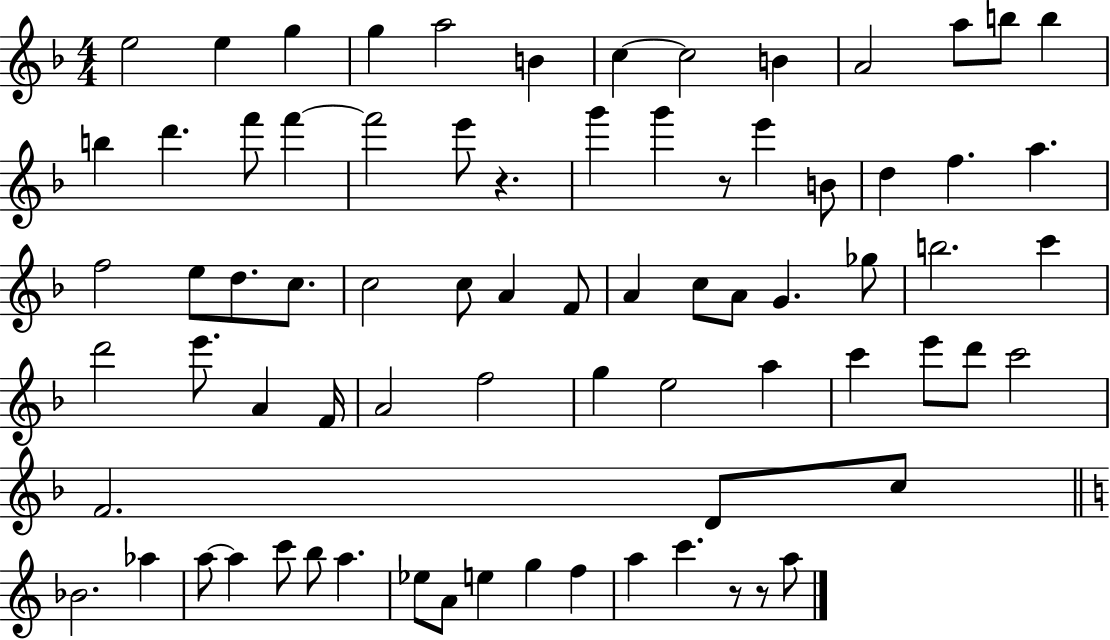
X:1
T:
M:4/4
L:1/8
K:F
e4 e2 g2 | g2 a4 =B2 | c2- c4 =B2 | A4 a =b =b2 |
=b2 d'3 f' f'2- | f'4 e' z3 | g'2 g'2 z e'2 =B | d2 f3 a3 |
f4 e d3/2 c3/2 | c4 c A2 F | A2 c A G3 _g | =b6 c'2 |
d'4 e'3/2 A2 F/2 | A4 f4 | g2 e4 a2 | c'2 e' d' c'4 |
F6 D c ||
K:C
_B6 _a2 | a- a2 c' b a3 | _e A =e2 g2 f2 | a2 c'3 z z a |]